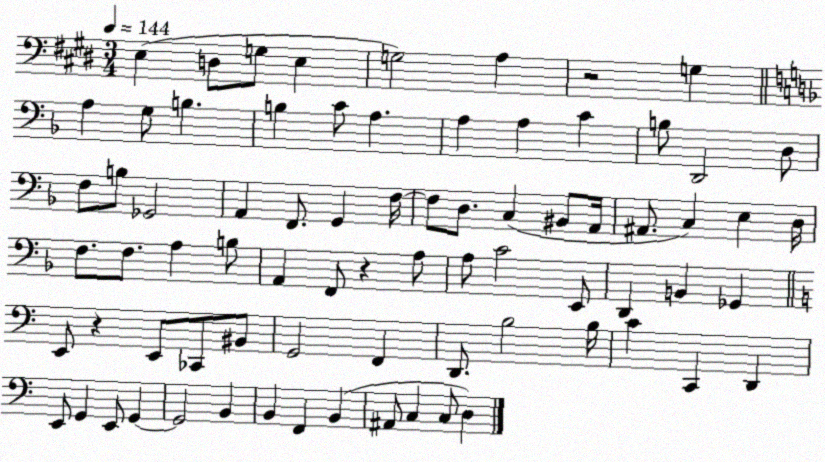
X:1
T:
M:3/4
L:1/8
Q:1/4=144
K:E clef=bass
(E,2 =D, =G, E,2 | =G,4) A,2 | z4 =G,2 ||
K:Dm clef=bass
A,2 G, =B,3 | =B,2 C A,3 | A,2 A,2 C2 | =B, D,,4 D, |
F, =B, _G,,4 | A,,2 F,,3/2 G,,2 F,/2- | F, D,3/2 (C,2 ^B,, A,,/2 | ^A,,3/2 C,2) E,2 D,/2 |
F,3/2 F,3/2 A,2 =B, | A,,2 F,, z2 A, | A, C4 E,, | D,,2 =B,,2 _G,,2 ||
K:C clef=bass
E,, z2 E,, _C,, ^B,, | G,,4 F,,2 | D,,3/2 B,4 B,/2 | C2 C,,2 D,,2 |
E,, G,,2 E,, G,,2- | G,,4 B,,2 | B,,2 F,,2 (B,,2 | ^A,, C,2 C, D,2) |]